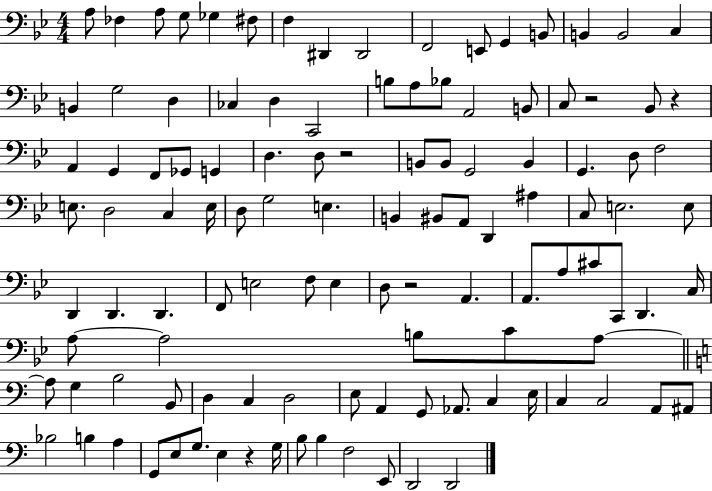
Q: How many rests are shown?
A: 5